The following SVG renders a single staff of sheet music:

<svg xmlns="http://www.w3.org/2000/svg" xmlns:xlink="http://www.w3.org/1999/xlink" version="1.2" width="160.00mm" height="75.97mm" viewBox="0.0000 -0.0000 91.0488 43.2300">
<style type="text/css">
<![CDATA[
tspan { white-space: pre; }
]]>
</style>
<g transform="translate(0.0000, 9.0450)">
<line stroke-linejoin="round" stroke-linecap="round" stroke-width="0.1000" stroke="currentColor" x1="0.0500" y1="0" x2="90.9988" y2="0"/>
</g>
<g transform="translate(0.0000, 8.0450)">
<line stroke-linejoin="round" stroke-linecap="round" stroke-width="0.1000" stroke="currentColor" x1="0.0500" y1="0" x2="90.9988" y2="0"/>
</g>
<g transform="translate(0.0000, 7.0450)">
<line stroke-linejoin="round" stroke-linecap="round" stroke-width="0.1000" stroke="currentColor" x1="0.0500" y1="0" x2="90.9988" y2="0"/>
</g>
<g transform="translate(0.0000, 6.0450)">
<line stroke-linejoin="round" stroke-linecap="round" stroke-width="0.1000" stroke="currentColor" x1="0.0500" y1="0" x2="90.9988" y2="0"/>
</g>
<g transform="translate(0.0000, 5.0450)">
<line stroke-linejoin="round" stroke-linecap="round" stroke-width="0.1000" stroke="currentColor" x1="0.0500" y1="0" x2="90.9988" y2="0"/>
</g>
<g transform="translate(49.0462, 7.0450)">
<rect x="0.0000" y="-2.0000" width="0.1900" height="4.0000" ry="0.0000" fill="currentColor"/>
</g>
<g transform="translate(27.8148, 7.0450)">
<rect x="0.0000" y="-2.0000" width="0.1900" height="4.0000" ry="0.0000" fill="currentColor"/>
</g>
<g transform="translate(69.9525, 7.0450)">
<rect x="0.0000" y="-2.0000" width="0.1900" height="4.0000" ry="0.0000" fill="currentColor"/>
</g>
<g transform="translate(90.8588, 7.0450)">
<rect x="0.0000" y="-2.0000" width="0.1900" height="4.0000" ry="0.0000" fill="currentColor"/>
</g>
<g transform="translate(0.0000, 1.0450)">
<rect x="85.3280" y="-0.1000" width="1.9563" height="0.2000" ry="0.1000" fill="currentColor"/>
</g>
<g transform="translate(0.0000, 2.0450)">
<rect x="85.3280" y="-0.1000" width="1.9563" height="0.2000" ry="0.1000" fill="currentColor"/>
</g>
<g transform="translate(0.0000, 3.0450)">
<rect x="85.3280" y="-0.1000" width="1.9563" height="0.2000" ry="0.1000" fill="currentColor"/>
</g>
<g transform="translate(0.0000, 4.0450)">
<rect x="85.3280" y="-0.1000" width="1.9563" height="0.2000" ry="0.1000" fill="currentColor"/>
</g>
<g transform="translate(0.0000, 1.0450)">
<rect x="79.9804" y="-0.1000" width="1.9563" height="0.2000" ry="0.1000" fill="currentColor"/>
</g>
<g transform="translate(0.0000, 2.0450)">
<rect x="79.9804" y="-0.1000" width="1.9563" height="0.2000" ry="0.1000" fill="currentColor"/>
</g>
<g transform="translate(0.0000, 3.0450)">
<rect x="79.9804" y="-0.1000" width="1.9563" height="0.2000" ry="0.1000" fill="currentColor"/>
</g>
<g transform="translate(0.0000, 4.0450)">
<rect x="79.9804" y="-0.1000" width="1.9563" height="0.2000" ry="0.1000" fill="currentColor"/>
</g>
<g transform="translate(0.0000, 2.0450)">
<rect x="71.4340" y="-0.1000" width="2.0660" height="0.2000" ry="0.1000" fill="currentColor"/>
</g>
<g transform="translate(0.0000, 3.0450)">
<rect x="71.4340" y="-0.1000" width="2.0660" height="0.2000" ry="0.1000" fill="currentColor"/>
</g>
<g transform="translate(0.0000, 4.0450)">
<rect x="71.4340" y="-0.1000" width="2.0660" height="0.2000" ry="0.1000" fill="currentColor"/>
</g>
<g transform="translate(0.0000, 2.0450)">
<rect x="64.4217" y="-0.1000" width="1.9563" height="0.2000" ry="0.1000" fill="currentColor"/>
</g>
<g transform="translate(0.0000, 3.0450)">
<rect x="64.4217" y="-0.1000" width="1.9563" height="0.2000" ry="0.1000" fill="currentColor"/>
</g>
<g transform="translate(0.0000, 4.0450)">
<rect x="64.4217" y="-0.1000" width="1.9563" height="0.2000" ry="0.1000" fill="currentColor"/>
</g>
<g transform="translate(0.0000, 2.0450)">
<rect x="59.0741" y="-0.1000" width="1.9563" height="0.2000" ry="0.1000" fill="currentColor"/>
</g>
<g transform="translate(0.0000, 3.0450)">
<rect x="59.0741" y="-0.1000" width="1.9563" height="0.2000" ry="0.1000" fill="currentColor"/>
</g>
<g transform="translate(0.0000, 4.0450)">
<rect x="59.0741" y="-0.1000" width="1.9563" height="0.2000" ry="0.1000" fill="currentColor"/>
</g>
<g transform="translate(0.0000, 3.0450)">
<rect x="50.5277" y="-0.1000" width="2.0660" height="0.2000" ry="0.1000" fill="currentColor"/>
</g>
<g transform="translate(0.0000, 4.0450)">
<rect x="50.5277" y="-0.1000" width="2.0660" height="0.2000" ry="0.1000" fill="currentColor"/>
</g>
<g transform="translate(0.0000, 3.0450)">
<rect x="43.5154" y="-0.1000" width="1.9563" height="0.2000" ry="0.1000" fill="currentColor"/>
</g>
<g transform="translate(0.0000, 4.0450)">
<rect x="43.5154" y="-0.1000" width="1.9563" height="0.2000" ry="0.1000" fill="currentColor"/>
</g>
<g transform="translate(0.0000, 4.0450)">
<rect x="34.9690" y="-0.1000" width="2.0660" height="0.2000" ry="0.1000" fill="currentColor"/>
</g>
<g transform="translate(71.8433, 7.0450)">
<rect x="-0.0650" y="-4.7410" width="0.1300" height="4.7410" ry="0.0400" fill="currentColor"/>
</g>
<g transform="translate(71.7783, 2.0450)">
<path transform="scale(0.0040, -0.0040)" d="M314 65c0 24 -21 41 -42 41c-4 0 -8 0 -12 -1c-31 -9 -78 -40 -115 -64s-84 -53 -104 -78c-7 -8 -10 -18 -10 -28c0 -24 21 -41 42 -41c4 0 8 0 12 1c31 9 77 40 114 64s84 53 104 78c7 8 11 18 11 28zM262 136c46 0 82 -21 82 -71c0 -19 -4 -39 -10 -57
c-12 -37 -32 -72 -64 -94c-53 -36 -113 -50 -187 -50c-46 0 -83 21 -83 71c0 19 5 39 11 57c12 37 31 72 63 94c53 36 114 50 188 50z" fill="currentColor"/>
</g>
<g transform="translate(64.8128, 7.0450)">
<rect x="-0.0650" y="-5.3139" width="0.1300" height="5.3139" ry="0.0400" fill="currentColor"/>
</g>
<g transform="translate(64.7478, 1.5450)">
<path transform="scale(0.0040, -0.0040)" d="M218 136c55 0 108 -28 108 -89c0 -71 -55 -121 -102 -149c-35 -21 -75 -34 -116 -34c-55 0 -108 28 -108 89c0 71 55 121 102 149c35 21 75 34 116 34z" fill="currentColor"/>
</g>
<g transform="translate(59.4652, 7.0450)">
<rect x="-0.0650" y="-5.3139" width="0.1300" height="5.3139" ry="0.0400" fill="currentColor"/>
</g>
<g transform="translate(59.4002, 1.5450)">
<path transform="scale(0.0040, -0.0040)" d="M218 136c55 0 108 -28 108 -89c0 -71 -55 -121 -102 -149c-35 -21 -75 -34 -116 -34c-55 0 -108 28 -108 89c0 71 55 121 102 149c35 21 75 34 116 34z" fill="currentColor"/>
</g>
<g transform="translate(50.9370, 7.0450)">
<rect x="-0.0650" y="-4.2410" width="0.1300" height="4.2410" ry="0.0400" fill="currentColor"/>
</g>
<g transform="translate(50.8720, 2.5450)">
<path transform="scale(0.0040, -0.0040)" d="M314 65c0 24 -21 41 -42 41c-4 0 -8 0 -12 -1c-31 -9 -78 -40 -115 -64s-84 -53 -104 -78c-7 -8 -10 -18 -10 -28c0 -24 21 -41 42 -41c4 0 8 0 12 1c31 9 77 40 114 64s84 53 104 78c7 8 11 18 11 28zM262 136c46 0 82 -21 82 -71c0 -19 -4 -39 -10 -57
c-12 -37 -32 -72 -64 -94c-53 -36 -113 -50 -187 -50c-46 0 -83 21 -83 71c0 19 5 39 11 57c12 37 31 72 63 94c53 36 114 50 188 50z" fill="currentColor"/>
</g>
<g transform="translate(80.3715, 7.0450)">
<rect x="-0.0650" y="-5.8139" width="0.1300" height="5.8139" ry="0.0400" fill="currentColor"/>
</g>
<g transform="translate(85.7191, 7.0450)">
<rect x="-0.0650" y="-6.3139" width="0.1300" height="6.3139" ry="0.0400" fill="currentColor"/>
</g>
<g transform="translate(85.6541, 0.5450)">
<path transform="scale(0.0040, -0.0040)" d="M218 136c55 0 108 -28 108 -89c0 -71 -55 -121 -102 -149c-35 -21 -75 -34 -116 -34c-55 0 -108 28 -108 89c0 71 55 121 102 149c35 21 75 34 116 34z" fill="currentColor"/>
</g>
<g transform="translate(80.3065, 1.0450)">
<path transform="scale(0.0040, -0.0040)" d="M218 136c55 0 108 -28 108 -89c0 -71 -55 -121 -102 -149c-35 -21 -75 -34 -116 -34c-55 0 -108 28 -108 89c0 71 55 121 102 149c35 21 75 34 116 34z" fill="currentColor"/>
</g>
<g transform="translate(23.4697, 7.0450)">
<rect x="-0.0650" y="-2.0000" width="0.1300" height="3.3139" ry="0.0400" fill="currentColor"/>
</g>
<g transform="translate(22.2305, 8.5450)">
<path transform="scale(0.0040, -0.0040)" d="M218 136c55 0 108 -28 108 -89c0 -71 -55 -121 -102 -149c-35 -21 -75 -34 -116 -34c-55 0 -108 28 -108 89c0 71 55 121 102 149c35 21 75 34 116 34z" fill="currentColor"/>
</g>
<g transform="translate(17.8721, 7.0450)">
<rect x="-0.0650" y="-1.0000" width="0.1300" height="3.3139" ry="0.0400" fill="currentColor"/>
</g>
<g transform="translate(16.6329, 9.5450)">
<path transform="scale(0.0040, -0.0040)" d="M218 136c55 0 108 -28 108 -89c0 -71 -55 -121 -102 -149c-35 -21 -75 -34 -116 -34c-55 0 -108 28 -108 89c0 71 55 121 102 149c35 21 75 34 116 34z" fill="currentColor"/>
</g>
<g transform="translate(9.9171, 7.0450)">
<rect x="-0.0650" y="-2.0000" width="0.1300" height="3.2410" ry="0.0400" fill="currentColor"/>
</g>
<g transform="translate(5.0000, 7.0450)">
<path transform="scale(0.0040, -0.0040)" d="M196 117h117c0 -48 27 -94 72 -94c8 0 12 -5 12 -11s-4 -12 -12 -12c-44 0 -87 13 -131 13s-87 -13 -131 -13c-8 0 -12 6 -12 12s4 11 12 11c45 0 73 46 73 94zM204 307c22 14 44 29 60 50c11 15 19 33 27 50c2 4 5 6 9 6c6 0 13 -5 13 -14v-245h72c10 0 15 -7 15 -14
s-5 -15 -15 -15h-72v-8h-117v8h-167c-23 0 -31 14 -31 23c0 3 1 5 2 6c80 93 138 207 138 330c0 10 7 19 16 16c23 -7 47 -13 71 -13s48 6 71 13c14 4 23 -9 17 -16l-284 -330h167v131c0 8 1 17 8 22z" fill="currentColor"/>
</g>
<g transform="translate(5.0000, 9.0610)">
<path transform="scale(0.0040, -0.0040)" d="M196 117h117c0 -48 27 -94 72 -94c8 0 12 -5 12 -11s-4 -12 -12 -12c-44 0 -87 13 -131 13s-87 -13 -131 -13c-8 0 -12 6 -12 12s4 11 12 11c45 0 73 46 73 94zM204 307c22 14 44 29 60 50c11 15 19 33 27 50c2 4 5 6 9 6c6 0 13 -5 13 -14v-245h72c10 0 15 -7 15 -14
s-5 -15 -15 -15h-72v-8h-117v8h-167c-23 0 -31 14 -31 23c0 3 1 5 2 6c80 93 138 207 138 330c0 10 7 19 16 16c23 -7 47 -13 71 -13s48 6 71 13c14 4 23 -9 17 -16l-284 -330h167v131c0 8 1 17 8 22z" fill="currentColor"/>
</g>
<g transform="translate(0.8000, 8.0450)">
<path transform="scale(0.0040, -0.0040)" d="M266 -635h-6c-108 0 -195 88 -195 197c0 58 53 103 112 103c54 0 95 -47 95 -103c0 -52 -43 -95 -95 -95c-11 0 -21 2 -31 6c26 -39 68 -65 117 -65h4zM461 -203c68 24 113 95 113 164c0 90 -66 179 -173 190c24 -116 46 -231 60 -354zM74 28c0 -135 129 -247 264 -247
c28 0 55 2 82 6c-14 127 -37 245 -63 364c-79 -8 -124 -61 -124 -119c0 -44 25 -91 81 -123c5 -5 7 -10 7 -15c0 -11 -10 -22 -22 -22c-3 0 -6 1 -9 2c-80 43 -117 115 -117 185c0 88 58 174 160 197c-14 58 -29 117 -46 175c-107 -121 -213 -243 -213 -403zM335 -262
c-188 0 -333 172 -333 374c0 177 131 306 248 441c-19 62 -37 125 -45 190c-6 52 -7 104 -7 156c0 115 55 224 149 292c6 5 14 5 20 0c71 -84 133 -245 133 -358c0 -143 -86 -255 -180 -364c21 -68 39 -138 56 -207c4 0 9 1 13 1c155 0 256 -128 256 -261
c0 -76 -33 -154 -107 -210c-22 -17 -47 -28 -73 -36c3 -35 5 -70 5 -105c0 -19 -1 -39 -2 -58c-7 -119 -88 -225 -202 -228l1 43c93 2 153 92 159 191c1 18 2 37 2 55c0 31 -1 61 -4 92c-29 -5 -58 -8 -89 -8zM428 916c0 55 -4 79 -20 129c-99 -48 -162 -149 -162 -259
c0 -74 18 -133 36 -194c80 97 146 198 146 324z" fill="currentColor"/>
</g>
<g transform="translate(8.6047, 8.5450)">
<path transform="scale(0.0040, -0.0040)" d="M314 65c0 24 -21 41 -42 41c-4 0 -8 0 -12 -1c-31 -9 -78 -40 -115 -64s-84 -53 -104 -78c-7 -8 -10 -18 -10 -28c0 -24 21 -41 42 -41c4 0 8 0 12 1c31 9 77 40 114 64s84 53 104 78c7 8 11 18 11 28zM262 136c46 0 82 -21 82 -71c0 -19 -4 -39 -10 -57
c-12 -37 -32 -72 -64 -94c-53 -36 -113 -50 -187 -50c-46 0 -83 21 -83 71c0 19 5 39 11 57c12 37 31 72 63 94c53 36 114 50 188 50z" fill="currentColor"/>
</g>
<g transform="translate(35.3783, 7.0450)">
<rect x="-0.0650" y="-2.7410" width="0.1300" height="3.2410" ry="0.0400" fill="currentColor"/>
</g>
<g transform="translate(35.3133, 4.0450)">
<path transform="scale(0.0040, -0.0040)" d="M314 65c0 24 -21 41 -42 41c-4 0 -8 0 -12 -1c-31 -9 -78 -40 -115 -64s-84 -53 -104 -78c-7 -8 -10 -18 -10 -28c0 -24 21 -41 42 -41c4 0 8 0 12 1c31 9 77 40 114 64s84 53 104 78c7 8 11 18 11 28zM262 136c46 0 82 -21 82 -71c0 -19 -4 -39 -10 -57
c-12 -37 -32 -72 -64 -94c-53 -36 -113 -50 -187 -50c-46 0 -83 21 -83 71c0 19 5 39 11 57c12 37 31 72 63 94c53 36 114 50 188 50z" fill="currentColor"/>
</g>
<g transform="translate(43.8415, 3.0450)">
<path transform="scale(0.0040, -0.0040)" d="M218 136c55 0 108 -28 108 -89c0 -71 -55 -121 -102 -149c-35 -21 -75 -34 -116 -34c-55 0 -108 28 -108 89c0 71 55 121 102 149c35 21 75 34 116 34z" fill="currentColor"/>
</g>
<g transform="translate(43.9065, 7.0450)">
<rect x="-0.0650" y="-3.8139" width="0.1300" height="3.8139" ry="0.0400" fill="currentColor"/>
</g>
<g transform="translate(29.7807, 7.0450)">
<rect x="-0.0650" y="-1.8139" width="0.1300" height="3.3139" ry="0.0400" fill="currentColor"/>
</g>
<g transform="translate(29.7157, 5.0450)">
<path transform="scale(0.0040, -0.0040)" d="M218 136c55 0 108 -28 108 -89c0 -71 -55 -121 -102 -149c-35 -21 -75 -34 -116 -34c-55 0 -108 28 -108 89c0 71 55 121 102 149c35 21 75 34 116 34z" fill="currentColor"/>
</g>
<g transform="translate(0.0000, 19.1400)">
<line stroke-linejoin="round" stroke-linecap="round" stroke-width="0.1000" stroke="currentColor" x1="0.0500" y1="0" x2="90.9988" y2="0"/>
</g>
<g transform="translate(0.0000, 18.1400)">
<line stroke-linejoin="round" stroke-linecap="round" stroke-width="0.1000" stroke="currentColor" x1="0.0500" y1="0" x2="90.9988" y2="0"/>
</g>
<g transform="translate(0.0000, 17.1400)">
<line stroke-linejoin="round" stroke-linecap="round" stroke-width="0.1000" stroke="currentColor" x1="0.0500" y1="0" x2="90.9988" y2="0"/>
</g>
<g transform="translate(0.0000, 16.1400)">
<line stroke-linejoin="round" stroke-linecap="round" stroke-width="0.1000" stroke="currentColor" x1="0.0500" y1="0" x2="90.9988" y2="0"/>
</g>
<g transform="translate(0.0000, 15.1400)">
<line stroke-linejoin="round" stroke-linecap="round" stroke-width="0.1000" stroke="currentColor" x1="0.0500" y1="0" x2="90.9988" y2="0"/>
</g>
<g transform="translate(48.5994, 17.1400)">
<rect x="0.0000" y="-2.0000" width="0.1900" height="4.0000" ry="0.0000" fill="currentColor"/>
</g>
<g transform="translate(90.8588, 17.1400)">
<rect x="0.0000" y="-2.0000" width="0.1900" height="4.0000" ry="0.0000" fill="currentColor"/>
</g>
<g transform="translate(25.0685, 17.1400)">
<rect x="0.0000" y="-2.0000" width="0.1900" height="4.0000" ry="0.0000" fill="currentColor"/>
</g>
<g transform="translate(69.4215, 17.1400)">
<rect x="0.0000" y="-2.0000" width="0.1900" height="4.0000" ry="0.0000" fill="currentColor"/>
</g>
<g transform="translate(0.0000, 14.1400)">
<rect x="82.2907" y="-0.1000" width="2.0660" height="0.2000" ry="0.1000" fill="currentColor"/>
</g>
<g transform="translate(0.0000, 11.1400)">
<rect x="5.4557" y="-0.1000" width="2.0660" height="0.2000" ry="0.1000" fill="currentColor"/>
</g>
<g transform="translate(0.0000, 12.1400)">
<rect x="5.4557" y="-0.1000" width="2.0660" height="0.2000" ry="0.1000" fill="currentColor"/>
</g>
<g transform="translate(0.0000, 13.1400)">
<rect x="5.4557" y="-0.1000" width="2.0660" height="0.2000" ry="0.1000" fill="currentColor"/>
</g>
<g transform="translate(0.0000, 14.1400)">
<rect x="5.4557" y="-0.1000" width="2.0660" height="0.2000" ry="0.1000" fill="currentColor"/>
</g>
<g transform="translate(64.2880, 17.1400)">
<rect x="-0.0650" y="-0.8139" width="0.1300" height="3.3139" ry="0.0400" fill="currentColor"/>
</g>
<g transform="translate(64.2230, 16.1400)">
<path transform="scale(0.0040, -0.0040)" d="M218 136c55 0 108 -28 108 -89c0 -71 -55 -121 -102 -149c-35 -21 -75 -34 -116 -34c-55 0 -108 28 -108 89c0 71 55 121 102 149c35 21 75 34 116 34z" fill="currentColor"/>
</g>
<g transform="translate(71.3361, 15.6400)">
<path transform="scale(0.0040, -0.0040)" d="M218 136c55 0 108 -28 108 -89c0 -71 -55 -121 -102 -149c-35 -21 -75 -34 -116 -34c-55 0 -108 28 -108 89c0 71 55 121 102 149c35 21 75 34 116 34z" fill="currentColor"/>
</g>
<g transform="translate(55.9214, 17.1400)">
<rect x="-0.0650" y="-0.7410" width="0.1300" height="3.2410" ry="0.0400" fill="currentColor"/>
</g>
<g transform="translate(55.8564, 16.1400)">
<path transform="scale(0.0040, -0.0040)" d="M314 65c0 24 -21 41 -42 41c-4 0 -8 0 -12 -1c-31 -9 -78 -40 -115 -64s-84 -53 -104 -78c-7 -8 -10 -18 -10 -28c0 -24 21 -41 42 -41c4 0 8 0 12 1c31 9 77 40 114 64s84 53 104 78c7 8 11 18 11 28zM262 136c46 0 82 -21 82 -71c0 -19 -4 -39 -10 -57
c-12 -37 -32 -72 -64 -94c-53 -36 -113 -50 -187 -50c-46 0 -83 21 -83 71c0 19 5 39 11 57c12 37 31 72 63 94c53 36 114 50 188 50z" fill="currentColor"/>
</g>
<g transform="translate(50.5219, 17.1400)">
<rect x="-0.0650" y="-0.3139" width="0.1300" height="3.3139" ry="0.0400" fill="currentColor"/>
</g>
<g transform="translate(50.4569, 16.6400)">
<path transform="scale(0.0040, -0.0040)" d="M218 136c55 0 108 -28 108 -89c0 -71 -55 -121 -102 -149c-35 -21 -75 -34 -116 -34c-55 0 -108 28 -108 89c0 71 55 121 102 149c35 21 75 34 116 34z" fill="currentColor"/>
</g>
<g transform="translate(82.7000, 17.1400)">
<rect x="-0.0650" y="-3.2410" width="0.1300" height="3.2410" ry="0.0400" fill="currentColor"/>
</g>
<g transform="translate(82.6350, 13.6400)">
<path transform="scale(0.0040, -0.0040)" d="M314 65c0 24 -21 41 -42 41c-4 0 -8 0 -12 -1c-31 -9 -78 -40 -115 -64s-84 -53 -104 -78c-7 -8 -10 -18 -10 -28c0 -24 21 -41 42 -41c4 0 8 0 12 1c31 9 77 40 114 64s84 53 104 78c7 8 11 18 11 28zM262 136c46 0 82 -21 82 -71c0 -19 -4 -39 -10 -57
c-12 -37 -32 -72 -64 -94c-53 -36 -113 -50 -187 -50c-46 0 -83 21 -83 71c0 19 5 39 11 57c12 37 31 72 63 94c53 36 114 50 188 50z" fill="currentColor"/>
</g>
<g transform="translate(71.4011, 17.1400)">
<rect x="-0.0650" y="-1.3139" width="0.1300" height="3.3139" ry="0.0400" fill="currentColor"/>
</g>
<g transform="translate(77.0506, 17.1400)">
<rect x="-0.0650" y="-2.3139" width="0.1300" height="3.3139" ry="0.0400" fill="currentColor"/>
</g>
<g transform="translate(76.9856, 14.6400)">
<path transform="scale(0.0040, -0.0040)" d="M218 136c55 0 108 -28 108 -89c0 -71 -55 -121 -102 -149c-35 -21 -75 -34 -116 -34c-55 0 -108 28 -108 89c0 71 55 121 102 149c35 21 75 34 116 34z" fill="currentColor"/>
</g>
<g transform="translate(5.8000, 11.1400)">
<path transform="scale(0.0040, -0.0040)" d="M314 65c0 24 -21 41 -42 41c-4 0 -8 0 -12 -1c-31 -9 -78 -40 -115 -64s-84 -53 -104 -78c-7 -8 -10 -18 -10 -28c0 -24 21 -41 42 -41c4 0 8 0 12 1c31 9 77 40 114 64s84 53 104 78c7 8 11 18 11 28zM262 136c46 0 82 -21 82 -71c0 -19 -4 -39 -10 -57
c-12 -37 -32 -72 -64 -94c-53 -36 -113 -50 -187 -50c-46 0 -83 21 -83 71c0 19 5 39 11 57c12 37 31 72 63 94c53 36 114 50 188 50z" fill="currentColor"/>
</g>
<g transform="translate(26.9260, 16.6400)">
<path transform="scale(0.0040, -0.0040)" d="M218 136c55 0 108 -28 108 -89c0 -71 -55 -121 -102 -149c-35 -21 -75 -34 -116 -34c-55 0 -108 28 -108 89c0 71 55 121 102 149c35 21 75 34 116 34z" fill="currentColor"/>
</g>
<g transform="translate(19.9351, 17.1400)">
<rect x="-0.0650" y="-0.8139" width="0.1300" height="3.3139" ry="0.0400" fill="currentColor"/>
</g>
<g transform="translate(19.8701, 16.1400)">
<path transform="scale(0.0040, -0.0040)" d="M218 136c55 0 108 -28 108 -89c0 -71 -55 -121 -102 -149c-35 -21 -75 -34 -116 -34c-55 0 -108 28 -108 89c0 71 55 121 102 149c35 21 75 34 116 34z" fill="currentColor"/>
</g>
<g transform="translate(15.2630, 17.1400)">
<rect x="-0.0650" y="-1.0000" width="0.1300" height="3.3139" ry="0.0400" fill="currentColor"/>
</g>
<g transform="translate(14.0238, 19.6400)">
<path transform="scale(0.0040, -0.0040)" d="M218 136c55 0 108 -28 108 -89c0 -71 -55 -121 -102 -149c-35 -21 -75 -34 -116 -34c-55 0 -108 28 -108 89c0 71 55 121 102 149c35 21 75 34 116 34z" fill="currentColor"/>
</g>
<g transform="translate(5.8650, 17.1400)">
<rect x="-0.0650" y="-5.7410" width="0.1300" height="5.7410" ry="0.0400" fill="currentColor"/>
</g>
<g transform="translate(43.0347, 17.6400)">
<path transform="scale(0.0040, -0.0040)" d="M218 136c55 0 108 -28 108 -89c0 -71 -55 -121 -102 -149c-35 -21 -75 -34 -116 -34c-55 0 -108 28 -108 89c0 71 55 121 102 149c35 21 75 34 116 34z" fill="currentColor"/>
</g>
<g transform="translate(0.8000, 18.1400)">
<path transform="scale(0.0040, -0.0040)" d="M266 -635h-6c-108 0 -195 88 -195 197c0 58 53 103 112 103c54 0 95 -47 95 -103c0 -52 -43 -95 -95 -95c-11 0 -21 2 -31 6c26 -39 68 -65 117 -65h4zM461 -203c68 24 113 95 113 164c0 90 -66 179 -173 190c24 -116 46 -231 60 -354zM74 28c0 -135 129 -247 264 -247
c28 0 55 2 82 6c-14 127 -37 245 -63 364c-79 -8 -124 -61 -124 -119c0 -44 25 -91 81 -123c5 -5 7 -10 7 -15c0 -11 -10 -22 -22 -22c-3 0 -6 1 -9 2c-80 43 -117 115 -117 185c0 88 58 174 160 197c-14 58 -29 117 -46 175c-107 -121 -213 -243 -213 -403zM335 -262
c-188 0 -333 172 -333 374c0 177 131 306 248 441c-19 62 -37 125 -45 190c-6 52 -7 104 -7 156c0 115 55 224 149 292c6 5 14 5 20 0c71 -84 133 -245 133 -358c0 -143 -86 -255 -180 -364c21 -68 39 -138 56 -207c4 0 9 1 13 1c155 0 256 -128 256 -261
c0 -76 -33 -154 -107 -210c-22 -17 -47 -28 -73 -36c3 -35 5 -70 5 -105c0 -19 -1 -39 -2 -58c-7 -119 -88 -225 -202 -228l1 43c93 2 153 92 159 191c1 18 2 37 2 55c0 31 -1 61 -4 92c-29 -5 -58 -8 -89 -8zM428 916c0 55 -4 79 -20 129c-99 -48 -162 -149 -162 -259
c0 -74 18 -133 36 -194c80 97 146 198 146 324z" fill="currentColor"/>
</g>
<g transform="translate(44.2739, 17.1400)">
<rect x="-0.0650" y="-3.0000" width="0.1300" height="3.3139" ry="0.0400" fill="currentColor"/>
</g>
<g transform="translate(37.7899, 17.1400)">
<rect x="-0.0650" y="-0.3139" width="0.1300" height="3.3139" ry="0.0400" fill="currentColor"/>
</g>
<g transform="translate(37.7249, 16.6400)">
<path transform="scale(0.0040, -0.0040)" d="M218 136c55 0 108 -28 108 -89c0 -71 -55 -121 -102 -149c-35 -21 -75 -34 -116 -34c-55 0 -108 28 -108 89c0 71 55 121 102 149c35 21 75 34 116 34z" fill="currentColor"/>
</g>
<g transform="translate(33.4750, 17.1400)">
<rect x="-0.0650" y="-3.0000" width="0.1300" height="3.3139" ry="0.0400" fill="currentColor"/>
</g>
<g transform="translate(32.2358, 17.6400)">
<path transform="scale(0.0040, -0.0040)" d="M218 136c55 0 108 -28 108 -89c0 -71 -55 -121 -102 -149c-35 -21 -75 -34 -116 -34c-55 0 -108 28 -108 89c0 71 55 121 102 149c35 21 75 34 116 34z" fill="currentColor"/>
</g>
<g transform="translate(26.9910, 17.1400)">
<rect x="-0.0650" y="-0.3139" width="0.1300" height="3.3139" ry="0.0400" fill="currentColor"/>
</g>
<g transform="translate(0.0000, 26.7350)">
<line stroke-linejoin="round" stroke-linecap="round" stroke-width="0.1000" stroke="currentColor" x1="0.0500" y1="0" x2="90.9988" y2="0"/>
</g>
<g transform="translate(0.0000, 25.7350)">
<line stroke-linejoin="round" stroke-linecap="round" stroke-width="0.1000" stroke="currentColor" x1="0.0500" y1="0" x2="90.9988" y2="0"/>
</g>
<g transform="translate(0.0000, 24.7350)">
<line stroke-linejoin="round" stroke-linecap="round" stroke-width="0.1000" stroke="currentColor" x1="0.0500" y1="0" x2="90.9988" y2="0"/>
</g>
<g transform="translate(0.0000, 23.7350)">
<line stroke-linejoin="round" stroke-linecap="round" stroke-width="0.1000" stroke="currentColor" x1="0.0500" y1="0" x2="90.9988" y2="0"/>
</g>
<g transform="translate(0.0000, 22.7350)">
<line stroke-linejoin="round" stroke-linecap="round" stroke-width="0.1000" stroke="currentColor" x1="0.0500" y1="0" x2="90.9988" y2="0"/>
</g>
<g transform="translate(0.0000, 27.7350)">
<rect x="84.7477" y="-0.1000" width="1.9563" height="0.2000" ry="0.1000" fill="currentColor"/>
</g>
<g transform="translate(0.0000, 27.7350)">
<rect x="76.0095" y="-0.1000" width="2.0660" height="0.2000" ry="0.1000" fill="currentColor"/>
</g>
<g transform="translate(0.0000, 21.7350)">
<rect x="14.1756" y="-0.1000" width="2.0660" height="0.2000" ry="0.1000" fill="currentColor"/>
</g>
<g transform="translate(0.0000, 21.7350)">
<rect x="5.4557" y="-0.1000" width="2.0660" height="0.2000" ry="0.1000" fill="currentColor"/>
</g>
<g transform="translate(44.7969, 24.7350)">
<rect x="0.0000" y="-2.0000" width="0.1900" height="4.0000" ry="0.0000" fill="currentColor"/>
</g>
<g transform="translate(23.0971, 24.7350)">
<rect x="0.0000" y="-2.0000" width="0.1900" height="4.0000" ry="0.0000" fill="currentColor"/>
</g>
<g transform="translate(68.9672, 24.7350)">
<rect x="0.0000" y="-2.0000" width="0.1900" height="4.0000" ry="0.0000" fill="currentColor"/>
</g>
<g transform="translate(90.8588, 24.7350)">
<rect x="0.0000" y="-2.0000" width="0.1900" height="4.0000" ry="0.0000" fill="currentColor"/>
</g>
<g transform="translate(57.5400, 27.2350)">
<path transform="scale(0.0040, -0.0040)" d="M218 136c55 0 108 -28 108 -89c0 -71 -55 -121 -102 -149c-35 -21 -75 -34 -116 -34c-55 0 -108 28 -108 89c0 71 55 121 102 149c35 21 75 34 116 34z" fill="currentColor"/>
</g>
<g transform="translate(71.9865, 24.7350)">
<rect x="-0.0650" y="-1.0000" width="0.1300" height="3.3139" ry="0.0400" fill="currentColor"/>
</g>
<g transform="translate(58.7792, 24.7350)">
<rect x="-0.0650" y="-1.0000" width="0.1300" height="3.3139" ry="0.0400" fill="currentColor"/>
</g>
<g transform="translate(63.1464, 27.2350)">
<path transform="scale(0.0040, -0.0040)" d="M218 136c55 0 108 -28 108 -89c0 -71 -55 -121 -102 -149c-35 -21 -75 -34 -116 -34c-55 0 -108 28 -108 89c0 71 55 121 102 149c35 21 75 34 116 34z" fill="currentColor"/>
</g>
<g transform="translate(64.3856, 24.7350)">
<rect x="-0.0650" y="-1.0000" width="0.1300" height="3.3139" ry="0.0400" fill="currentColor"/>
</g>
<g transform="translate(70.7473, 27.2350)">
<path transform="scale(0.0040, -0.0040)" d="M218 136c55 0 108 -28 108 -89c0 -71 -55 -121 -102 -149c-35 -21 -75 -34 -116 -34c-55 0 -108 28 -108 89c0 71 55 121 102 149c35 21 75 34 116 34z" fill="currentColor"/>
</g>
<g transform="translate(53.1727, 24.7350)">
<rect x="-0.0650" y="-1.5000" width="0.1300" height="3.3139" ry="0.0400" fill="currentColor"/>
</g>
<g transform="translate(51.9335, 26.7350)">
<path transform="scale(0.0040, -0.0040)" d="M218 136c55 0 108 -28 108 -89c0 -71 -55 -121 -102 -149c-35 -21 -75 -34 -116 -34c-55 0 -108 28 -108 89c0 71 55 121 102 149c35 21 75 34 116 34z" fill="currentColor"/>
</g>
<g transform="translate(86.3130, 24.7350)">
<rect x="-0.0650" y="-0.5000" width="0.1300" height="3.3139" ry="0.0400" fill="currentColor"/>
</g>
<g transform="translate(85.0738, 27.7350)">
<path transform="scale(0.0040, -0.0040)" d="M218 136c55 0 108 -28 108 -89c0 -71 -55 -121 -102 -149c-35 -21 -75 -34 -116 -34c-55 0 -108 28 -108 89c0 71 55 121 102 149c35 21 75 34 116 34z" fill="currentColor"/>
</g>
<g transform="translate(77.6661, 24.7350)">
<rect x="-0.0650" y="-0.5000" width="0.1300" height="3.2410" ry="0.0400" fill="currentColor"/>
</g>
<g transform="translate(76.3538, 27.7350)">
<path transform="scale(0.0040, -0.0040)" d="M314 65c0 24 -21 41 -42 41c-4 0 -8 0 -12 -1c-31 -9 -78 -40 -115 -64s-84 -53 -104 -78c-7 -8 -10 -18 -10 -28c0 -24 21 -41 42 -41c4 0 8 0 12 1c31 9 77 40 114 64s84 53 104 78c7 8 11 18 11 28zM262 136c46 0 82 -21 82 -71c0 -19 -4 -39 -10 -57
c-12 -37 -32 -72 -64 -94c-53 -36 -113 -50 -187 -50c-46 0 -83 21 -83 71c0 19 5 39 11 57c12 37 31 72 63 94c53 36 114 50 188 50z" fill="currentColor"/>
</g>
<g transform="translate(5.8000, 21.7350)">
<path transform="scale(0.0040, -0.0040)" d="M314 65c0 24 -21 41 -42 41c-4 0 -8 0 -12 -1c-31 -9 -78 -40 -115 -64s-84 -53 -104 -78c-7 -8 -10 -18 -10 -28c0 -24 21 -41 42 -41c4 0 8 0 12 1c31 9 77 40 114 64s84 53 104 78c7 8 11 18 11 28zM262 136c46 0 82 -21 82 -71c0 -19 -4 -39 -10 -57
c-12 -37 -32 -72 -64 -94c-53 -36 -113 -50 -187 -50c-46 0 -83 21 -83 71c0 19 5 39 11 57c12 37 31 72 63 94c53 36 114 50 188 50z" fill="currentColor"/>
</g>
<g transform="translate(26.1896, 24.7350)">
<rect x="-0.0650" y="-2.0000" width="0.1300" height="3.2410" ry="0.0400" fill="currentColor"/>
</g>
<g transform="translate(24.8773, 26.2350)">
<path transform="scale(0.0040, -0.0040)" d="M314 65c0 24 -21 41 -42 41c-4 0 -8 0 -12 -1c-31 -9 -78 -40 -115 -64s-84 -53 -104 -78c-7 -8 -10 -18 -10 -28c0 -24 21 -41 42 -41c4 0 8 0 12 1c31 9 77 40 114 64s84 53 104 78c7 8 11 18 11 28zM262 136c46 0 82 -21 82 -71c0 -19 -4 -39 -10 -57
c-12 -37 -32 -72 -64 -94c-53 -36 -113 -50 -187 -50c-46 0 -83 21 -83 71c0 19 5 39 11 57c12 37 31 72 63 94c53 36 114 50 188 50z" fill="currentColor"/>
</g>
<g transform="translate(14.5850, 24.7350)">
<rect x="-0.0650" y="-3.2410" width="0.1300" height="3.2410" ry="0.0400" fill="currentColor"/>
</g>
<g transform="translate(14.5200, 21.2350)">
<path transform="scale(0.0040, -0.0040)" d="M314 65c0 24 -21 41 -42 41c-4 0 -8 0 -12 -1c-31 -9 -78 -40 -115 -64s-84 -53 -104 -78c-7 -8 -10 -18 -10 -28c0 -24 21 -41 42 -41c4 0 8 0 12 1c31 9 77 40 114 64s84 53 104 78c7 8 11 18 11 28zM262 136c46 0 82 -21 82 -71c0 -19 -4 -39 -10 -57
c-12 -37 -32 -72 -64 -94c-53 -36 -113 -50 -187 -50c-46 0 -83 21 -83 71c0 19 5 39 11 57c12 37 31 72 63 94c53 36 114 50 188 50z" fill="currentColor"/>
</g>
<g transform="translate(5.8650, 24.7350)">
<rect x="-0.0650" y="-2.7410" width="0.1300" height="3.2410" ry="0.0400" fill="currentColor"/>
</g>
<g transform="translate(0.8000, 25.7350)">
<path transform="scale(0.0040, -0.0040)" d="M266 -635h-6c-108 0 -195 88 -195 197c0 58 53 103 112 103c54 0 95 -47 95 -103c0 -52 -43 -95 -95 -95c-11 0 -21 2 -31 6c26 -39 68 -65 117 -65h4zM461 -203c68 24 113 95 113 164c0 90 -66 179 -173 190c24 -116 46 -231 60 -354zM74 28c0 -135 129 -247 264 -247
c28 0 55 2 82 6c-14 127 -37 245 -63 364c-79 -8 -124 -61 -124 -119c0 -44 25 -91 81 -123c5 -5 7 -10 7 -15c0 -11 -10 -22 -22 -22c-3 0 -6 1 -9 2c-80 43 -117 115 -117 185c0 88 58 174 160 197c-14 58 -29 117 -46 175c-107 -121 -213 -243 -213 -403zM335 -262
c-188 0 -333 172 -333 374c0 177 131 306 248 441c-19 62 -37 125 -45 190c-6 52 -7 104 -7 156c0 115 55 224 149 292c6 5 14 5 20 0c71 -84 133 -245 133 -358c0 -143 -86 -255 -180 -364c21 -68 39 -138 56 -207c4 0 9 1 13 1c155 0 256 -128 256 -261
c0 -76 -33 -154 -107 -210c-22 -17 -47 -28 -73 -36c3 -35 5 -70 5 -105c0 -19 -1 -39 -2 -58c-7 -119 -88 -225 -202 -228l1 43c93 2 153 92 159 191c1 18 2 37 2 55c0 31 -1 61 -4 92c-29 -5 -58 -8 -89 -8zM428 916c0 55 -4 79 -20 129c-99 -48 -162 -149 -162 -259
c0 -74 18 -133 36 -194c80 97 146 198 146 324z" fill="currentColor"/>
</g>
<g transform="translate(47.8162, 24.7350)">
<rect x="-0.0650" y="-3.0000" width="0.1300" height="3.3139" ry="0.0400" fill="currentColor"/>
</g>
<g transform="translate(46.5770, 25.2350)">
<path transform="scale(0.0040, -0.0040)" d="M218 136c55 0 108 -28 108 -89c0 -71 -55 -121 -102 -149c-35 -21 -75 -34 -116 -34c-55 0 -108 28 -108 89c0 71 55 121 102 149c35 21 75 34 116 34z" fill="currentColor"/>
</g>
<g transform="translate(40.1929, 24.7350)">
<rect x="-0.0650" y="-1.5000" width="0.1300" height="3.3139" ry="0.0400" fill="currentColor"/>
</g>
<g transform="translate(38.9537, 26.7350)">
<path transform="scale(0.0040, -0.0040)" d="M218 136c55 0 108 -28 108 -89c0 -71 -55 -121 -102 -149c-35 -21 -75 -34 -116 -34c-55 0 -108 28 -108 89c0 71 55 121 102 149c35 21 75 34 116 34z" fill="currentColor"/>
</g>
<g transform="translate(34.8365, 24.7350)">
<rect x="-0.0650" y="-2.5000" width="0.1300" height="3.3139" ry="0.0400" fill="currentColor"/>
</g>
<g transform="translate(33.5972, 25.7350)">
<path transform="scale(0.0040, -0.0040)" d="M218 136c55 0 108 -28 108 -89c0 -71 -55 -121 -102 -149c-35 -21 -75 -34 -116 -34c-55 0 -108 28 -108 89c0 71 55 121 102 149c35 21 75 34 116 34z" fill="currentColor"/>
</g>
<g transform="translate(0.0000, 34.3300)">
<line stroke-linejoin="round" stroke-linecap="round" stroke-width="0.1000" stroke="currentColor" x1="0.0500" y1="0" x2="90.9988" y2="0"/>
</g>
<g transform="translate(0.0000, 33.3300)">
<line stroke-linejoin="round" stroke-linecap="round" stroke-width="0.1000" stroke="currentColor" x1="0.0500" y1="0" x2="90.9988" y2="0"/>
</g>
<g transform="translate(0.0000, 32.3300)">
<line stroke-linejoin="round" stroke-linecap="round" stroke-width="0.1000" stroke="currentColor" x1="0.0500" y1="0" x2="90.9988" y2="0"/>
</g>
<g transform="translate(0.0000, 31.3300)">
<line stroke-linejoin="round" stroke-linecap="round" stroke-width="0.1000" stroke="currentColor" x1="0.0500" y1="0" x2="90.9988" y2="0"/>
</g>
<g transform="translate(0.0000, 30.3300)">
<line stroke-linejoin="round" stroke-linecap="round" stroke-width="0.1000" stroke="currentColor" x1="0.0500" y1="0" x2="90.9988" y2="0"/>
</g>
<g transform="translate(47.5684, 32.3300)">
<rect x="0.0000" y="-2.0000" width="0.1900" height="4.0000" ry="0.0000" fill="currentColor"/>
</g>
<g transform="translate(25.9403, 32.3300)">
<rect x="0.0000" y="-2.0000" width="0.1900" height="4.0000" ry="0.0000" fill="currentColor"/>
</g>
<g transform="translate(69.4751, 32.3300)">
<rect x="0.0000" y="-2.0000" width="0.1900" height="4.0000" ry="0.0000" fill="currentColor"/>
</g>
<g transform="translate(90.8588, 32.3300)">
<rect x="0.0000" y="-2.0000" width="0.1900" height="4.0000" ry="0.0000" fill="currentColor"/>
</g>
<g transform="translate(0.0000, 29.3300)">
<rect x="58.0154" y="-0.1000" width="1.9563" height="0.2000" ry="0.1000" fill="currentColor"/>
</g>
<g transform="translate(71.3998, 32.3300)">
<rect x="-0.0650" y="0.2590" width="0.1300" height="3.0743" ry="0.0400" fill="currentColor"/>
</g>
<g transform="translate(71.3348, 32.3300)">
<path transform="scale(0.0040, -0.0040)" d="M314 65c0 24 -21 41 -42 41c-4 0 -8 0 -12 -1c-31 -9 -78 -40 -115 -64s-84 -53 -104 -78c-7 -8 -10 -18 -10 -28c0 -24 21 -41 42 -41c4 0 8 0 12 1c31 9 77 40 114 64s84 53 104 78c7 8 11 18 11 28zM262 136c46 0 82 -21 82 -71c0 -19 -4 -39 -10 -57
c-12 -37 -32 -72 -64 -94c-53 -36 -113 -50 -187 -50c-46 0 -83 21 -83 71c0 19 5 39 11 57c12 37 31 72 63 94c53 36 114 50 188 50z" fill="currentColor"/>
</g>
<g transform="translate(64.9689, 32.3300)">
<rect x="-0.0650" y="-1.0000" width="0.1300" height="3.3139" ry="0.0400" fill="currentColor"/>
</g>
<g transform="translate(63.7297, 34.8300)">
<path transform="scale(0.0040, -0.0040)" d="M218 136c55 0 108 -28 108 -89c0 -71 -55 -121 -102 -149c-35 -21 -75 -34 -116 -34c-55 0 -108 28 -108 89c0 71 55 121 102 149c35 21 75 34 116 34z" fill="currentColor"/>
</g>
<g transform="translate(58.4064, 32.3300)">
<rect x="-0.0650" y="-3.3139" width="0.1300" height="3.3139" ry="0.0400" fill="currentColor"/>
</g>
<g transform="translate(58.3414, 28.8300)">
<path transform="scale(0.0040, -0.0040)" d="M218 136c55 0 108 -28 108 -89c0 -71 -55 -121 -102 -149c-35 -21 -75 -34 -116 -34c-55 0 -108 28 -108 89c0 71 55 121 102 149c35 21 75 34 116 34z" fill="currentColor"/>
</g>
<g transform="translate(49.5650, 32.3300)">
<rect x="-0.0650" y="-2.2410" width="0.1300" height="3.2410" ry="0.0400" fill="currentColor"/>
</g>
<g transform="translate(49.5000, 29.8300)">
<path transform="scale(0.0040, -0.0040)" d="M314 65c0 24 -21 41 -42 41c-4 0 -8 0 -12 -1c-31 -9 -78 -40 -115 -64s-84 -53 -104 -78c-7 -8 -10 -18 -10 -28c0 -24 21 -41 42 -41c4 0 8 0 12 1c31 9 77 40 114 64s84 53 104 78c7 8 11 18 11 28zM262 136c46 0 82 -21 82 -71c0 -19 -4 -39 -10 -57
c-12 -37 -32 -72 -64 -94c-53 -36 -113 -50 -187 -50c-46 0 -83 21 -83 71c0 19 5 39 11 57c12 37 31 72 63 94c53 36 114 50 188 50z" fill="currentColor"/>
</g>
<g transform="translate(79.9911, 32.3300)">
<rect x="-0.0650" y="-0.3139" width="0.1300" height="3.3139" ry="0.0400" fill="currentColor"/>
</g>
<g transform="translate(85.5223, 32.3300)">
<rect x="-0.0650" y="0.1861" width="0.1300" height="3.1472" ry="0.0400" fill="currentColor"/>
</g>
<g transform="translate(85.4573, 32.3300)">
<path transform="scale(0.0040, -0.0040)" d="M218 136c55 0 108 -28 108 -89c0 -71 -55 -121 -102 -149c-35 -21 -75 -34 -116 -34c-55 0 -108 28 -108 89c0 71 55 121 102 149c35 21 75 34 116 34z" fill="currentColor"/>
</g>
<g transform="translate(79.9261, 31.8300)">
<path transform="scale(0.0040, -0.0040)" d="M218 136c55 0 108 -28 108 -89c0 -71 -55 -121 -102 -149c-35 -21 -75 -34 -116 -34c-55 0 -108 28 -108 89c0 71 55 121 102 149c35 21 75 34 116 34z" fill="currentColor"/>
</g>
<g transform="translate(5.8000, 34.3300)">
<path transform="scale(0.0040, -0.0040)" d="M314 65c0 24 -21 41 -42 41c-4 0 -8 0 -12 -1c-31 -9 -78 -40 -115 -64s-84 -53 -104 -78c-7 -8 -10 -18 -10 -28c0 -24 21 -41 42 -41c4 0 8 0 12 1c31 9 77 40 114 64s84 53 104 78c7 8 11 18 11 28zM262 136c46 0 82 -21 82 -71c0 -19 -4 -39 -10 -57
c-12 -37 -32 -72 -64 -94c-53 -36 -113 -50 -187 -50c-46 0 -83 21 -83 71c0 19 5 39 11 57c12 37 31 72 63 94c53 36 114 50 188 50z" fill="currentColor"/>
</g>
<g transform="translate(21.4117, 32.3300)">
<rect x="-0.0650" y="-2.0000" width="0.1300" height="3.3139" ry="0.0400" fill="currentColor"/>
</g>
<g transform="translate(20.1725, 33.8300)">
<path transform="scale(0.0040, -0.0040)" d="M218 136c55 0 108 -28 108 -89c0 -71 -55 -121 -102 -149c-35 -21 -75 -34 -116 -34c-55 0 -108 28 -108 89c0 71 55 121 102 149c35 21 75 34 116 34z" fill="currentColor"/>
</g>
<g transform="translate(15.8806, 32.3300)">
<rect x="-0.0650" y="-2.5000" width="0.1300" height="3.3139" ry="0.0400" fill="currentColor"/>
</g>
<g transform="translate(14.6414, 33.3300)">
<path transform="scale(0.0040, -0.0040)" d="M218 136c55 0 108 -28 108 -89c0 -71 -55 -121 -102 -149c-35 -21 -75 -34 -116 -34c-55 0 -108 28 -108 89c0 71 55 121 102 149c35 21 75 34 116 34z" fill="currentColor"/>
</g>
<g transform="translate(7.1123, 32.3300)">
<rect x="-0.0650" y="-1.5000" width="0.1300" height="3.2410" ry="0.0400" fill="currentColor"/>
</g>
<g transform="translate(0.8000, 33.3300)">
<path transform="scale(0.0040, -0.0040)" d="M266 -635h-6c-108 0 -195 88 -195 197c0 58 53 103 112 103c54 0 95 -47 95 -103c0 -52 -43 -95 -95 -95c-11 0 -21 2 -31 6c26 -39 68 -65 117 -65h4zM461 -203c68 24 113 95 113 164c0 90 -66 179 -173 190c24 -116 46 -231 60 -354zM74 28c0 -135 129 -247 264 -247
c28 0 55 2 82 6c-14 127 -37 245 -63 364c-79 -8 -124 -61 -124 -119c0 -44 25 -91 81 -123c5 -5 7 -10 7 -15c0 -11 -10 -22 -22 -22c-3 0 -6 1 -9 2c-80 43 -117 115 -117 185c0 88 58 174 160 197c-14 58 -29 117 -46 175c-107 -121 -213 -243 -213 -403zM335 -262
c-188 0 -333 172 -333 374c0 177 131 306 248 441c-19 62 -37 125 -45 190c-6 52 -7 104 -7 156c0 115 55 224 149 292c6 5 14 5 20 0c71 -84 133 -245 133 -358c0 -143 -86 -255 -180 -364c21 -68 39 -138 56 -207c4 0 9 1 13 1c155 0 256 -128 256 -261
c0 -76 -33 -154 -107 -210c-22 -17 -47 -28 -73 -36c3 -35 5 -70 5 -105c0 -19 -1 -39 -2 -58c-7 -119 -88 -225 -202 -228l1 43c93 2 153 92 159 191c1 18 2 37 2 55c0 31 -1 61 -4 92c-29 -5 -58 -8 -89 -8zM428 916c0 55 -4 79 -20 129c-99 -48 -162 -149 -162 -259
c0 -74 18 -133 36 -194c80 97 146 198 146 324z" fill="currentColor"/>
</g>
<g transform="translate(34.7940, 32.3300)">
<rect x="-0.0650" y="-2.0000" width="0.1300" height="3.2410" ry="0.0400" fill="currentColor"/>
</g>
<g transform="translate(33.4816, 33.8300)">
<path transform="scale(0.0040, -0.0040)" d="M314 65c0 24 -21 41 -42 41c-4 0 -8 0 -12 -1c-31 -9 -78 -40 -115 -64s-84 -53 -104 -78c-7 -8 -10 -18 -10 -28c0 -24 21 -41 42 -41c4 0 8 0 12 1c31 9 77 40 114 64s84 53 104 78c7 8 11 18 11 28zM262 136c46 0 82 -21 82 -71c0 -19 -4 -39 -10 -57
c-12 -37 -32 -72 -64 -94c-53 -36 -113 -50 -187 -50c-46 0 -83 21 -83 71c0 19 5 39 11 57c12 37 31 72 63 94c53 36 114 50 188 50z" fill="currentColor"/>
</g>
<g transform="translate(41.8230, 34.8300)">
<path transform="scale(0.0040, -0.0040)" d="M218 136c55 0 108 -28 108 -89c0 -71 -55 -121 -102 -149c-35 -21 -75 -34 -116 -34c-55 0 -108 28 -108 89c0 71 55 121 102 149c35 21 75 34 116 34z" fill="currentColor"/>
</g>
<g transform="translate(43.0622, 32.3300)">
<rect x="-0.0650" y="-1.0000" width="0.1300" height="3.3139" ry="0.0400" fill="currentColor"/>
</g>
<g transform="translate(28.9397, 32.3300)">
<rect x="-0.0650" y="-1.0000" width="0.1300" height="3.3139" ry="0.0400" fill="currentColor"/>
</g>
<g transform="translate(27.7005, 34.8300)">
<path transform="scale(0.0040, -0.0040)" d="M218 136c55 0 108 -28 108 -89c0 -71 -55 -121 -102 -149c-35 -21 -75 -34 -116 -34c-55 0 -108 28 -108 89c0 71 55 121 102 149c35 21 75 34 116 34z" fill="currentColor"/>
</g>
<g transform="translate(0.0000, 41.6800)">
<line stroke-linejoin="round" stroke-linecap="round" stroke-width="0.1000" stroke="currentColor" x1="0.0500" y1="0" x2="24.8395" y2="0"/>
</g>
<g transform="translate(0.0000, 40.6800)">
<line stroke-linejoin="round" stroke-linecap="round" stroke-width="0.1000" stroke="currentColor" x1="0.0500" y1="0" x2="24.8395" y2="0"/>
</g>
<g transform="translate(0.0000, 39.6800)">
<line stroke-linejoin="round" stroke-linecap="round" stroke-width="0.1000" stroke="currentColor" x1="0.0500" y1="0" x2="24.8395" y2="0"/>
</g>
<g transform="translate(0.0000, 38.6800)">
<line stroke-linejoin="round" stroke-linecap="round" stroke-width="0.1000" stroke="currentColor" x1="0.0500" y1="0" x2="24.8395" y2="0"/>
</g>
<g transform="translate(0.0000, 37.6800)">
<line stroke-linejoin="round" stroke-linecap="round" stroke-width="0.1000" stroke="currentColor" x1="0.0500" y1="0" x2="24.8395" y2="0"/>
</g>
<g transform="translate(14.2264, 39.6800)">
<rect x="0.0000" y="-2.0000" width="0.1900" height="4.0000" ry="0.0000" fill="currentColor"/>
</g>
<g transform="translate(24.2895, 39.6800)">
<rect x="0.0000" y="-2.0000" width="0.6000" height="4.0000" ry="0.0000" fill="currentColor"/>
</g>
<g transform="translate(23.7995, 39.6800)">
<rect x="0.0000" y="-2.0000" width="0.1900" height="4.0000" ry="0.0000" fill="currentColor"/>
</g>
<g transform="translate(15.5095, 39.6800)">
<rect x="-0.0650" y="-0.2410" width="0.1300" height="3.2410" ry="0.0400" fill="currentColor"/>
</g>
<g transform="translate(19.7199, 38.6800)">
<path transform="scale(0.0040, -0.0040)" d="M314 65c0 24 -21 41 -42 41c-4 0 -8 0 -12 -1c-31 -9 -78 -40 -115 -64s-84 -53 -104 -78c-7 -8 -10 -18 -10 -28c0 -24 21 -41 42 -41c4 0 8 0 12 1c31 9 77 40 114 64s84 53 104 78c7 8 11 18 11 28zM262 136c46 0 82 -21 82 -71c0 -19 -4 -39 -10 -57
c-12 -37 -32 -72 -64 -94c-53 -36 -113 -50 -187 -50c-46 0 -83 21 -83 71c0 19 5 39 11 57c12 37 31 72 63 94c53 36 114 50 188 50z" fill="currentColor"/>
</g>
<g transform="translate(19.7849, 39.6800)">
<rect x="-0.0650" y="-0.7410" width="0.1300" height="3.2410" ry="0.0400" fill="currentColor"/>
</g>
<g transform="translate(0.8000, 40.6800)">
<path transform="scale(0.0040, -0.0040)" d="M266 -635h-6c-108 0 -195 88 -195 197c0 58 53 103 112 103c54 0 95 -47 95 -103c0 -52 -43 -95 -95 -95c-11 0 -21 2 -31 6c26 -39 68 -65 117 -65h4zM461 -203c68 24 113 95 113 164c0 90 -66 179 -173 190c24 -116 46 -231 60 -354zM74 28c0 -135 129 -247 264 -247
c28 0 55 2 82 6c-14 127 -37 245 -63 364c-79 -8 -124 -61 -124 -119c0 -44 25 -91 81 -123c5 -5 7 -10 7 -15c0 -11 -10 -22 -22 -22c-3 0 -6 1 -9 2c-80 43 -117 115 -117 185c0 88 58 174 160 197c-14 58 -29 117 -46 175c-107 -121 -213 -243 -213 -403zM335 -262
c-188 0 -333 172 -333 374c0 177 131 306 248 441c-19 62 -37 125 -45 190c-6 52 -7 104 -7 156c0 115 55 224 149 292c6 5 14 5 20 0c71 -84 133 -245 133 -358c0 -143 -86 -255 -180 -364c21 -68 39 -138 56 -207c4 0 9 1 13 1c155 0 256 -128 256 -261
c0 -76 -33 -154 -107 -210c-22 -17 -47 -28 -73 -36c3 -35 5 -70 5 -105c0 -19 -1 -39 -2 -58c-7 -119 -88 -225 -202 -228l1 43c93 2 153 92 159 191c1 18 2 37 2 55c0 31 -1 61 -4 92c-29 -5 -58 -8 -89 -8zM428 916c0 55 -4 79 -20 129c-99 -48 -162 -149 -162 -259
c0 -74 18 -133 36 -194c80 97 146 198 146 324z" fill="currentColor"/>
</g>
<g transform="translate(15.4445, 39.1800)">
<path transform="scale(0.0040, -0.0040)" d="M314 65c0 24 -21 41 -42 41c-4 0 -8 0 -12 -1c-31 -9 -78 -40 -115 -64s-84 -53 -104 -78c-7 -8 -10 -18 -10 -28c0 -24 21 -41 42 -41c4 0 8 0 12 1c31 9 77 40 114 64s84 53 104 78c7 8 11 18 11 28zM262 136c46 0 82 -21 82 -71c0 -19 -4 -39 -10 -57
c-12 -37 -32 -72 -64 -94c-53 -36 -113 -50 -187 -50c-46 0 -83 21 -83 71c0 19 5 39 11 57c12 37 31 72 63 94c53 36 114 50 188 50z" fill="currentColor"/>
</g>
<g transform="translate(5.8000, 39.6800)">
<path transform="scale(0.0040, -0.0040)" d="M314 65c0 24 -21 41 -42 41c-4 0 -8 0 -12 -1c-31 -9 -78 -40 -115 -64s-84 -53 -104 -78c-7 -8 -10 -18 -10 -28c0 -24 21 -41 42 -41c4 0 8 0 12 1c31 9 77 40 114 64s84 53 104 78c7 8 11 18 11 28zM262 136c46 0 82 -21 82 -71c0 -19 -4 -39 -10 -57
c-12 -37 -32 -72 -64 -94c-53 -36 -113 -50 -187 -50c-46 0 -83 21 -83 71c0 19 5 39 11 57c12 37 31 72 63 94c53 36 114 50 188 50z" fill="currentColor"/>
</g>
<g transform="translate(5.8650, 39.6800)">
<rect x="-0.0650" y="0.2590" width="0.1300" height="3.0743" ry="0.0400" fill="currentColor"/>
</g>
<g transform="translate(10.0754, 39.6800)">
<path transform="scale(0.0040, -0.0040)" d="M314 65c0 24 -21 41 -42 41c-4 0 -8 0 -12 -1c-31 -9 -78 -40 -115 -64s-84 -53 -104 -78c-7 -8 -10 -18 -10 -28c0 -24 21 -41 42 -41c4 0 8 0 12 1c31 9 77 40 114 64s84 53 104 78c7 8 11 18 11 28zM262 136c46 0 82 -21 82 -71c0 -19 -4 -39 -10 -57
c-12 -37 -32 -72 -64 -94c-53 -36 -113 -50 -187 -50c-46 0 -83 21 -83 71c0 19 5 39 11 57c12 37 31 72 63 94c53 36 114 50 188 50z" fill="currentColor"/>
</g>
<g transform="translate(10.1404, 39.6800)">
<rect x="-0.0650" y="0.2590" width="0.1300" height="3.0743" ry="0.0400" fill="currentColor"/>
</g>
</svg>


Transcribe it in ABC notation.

X:1
T:
M:4/4
L:1/8
K:C
F4 D2 F2 | f2 a4 c'2 | d'4 f'2 f'2 | e'4 g'2 a'2 |
g'4 D2 d2 | c2 A2 c2 A2 | c2 d4 d2 | e2 g2 b4 |
a4 b4 | F4 G2 E2 | A2 E2 D2 D2 | D2 C4 C2 |
E4 G2 F2 | D2 F4 D2 | g4 b2 D2 | B4 c2 B2 |
B4 B4 | c4 d4 |]